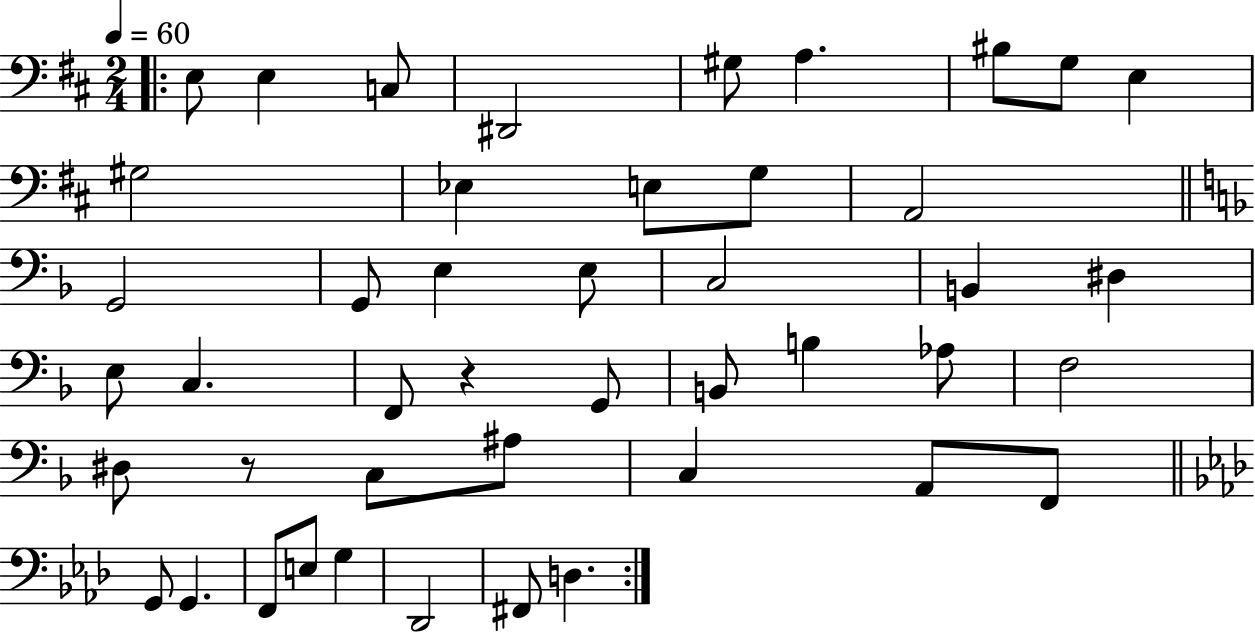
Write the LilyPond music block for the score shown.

{
  \clef bass
  \numericTimeSignature
  \time 2/4
  \key d \major
  \tempo 4 = 60
  \repeat volta 2 { \bar ".|:" e8 e4 c8 | dis,2 | gis8 a4. | bis8 g8 e4 | \break gis2 | ees4 e8 g8 | a,2 | \bar "||" \break \key d \minor g,2 | g,8 e4 e8 | c2 | b,4 dis4 | \break e8 c4. | f,8 r4 g,8 | b,8 b4 aes8 | f2 | \break dis8 r8 c8 ais8 | c4 a,8 f,8 | \bar "||" \break \key aes \major g,8 g,4. | f,8 e8 g4 | des,2 | fis,8 d4. | \break }
}